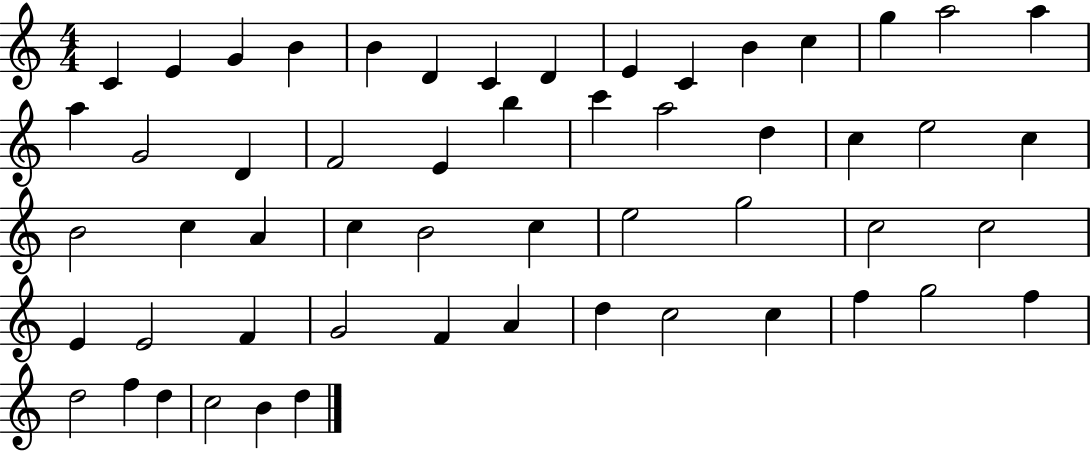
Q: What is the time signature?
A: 4/4